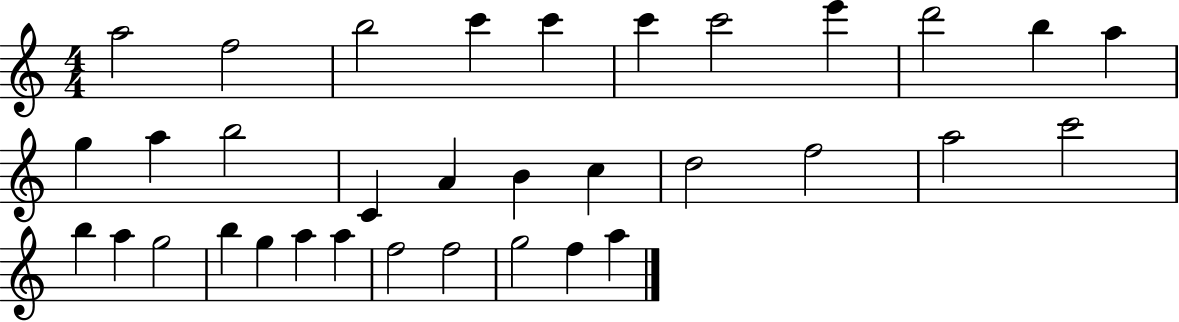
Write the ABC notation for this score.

X:1
T:
M:4/4
L:1/8
K:C
a4 f4 | b4 c'2 c'2 | c'2 c'4 e'2 | d'4 b2 a2 |
g2 a2 b4 | C2 A2 B2 c2 | d4 f4 | a4 c'4 |
b2 a2 g4 | b2 g2 a2 a2 | f4 f4 | g4 f2 a2 |]